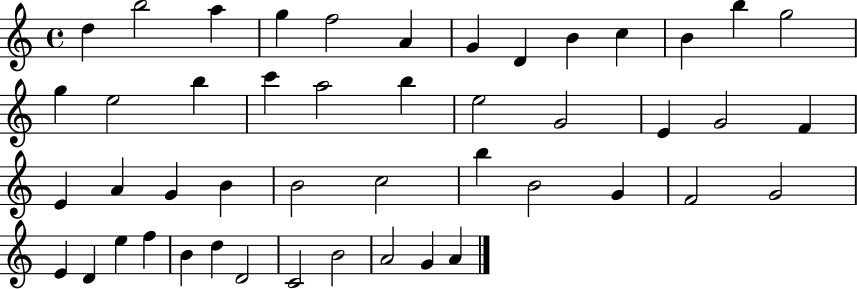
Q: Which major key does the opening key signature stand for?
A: C major